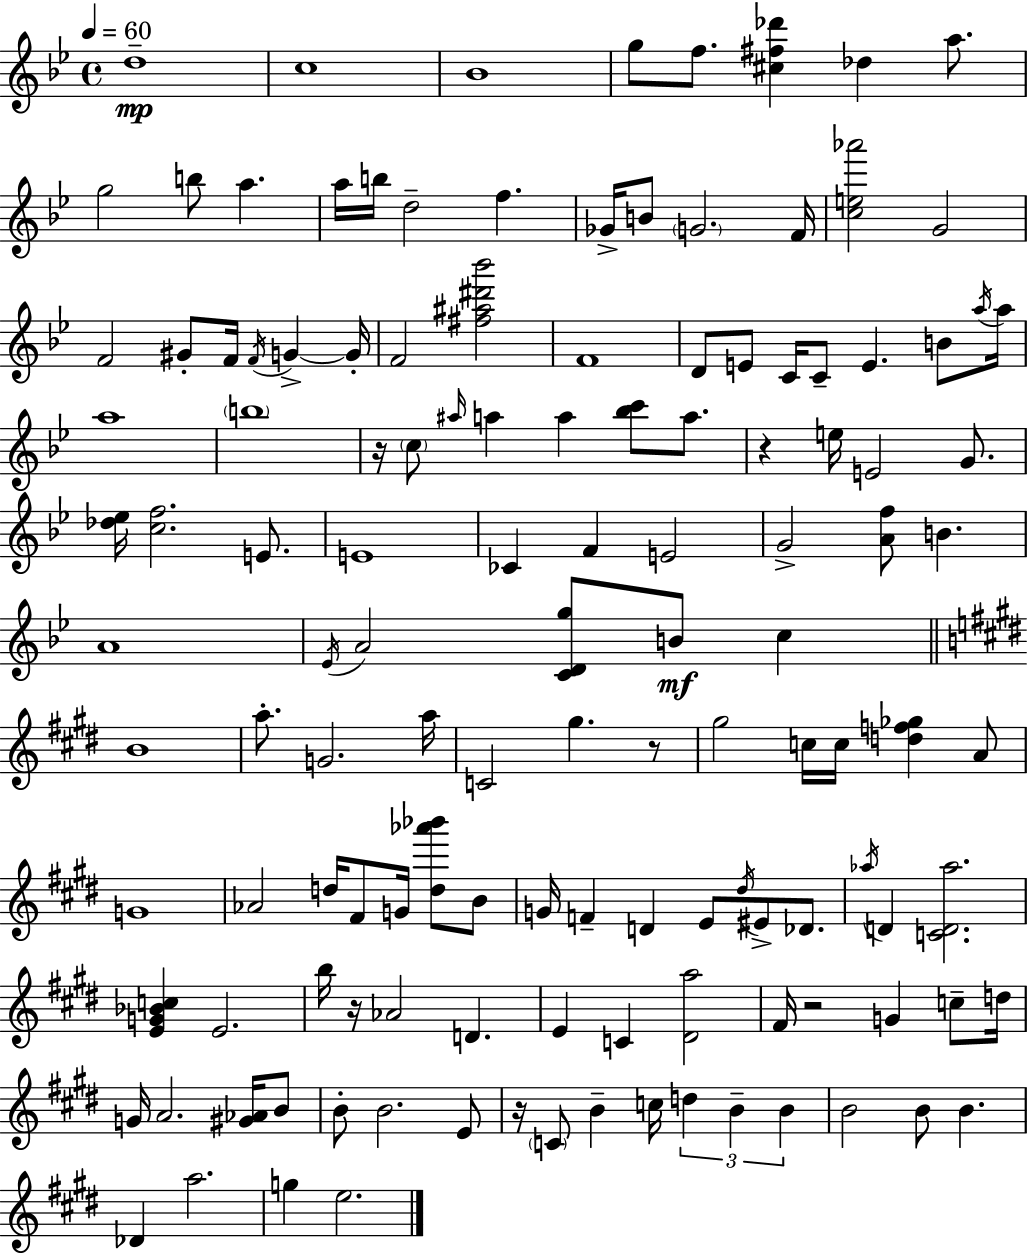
D5/w C5/w Bb4/w G5/e F5/e. [C#5,F#5,Db6]/q Db5/q A5/e. G5/h B5/e A5/q. A5/s B5/s D5/h F5/q. Gb4/s B4/e G4/h. F4/s [C5,E5,Ab6]/h G4/h F4/h G#4/e F4/s {F4/s} G4/q G4/s F4/h [F#5,A#5,D#6,Bb6]/h F4/w D4/e E4/e C4/s C4/e E4/q. B4/e {A5/s} A5/s A5/w B5/w R/s C5/e {A#5/s} A5/q A5/q [Bb5,C6]/e A5/e. R/q E5/s E4/h G4/e. [Db5,Eb5]/s [C5,F5]/h. E4/e. E4/w Cb4/q F4/q E4/h G4/h [A4,F5]/e B4/q. A4/w {Eb4/s} A4/h [C4,D4,G5]/e B4/e C5/q B4/w A5/e. G4/h. A5/s C4/h G#5/q. R/e G#5/h C5/s C5/s [D5,F5,Gb5]/q A4/e G4/w Ab4/h D5/s F#4/e G4/s [D5,Ab6,Bb6]/e B4/e G4/s F4/q D4/q E4/e {D#5/s} E#4/e Db4/e. {Ab5/s} D4/q [C4,D4,Ab5]/h. [E4,G4,Bb4,C5]/q E4/h. B5/s R/s Ab4/h D4/q. E4/q C4/q [D#4,A5]/h F#4/s R/h G4/q C5/e D5/s G4/s A4/h. [G#4,Ab4]/s B4/e B4/e B4/h. E4/e R/s C4/e B4/q C5/s 3(D5/q B4/q B4/q) B4/h B4/e B4/q. Db4/q A5/h. G5/q E5/h.